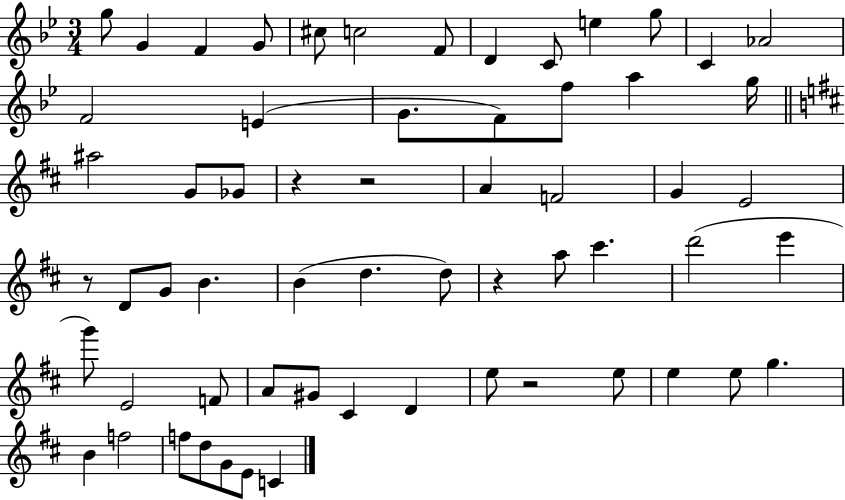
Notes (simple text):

G5/e G4/q F4/q G4/e C#5/e C5/h F4/e D4/q C4/e E5/q G5/e C4/q Ab4/h F4/h E4/q G4/e. F4/e F5/e A5/q G5/s A#5/h G4/e Gb4/e R/q R/h A4/q F4/h G4/q E4/h R/e D4/e G4/e B4/q. B4/q D5/q. D5/e R/q A5/e C#6/q. D6/h E6/q G6/e E4/h F4/e A4/e G#4/e C#4/q D4/q E5/e R/h E5/e E5/q E5/e G5/q. B4/q F5/h F5/e D5/e G4/e E4/e C4/q